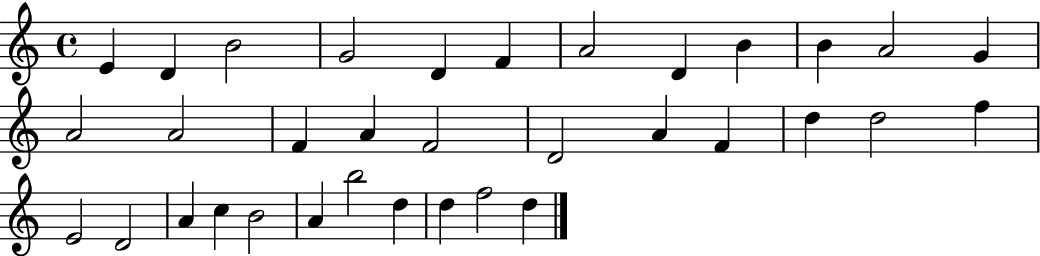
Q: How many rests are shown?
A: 0